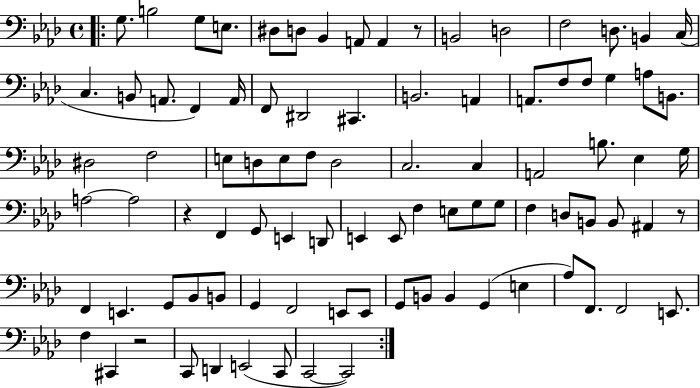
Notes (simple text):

G3/e. B3/h G3/e E3/e. D#3/e D3/e Bb2/q A2/e A2/q R/e B2/h D3/h F3/h D3/e. B2/q C3/s C3/q. B2/e A2/e. F2/q A2/s F2/e D#2/h C#2/q. B2/h. A2/q A2/e. F3/e F3/e G3/q A3/e B2/e. D#3/h F3/h E3/e D3/e E3/e F3/e D3/h C3/h. C3/q A2/h B3/e. Eb3/q G3/s A3/h A3/h R/q F2/q G2/e E2/q D2/e E2/q E2/e F3/q E3/e G3/e G3/e F3/q D3/e B2/e B2/e A#2/q R/e F2/q E2/q. G2/e Bb2/e B2/e G2/q F2/h E2/e E2/e G2/e B2/e B2/q G2/q E3/q Ab3/e F2/e. F2/h E2/e. F3/q C#2/q R/h C2/e D2/q E2/h C2/e C2/h C2/h